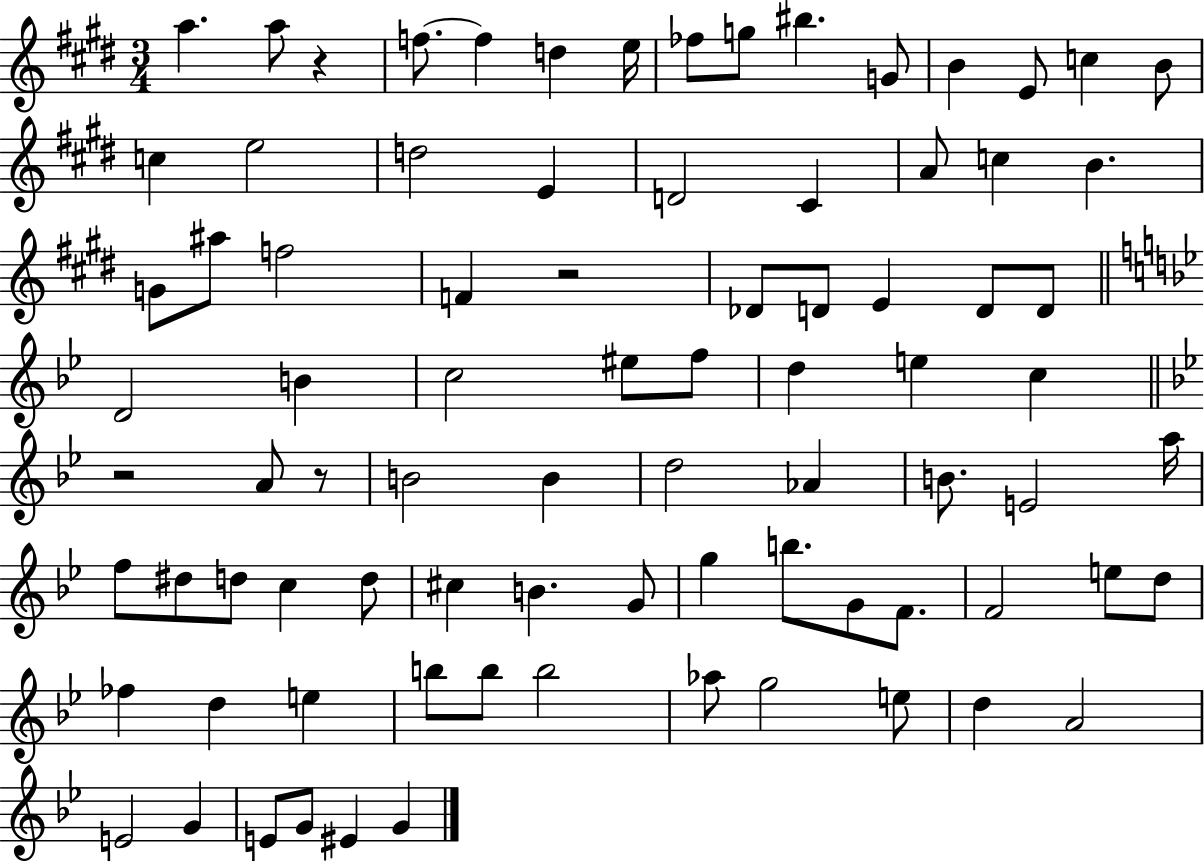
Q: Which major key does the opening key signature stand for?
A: E major